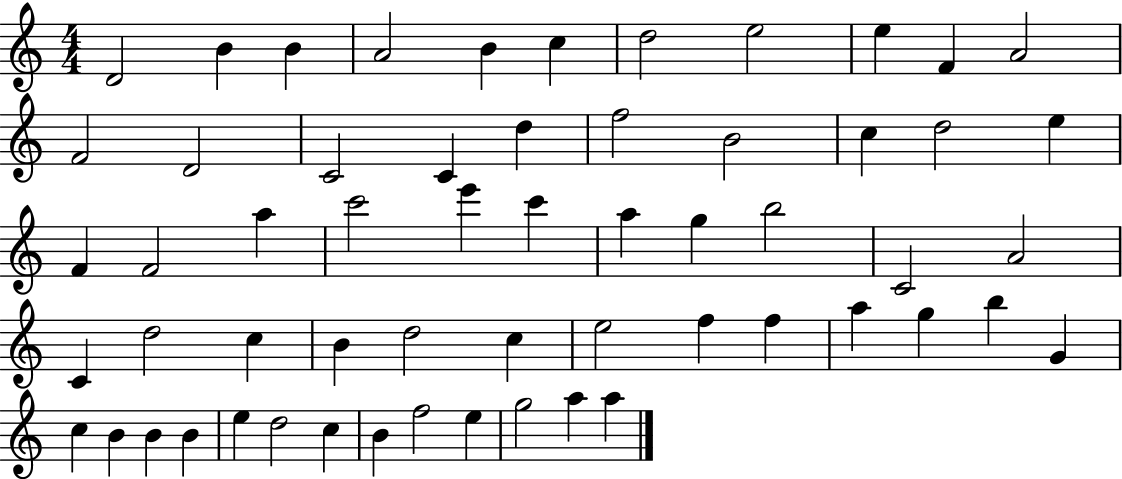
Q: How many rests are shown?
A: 0